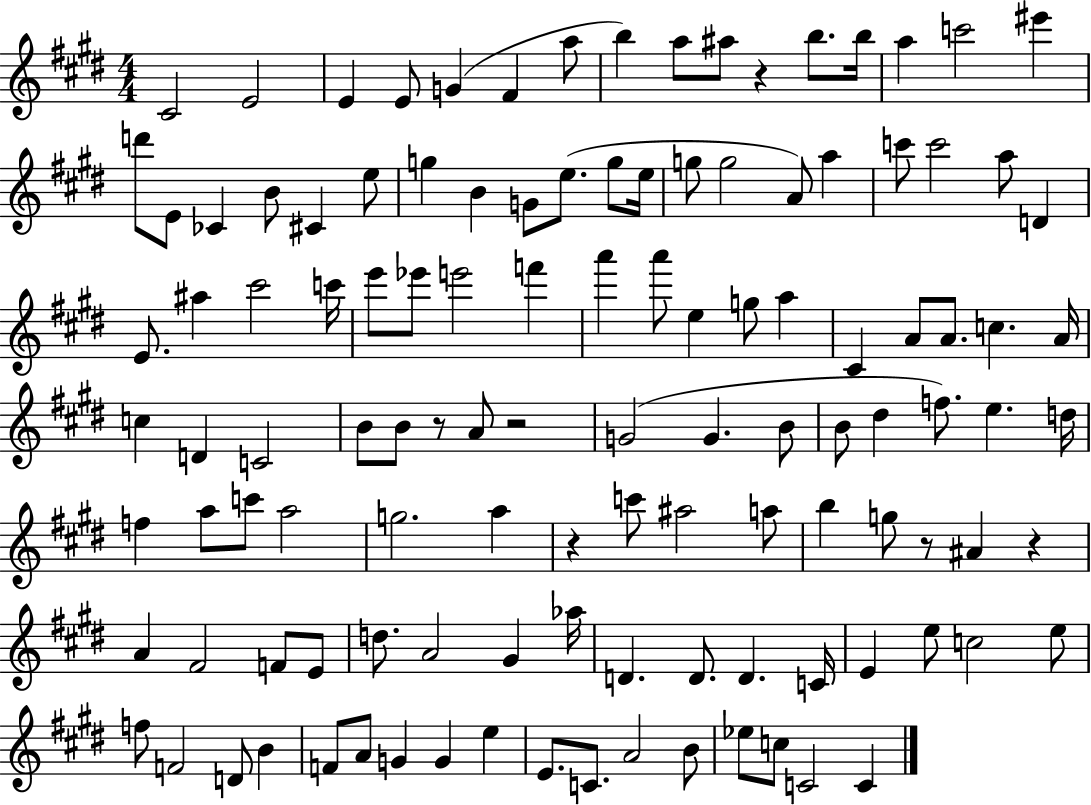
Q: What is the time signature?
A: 4/4